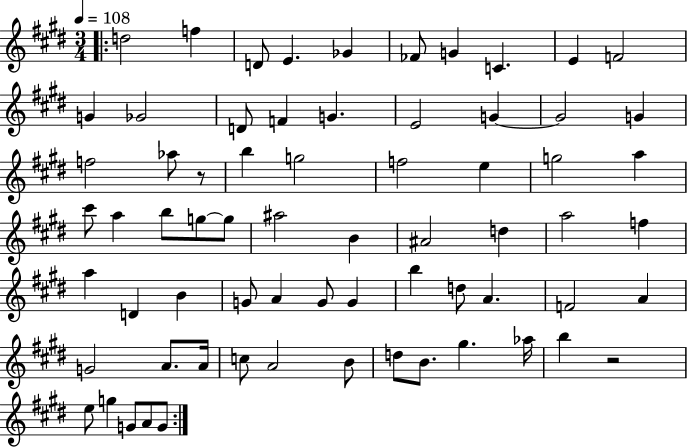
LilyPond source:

{
  \clef treble
  \numericTimeSignature
  \time 3/4
  \key e \major
  \tempo 4 = 108
  \repeat volta 2 { \bar ".|:" d''2 f''4 | d'8 e'4. ges'4 | fes'8 g'4 c'4. | e'4 f'2 | \break g'4 ges'2 | d'8 f'4 g'4. | e'2 g'4~ | g'2 g'4 | \break f''2 aes''8 r8 | b''4 g''2 | f''2 e''4 | g''2 a''4 | \break cis'''8 a''4 b''8 g''8~ g''8 | ais''2 b'4 | ais'2 d''4 | a''2 f''4 | \break a''4 d'4 b'4 | g'8 a'4 g'8 g'4 | b''4 d''8 a'4. | f'2 a'4 | \break g'2 a'8. a'16 | c''8 a'2 b'8 | d''8 b'8. gis''4. aes''16 | b''4 r2 | \break e''8 g''4 g'8 a'8 g'8 | }
}